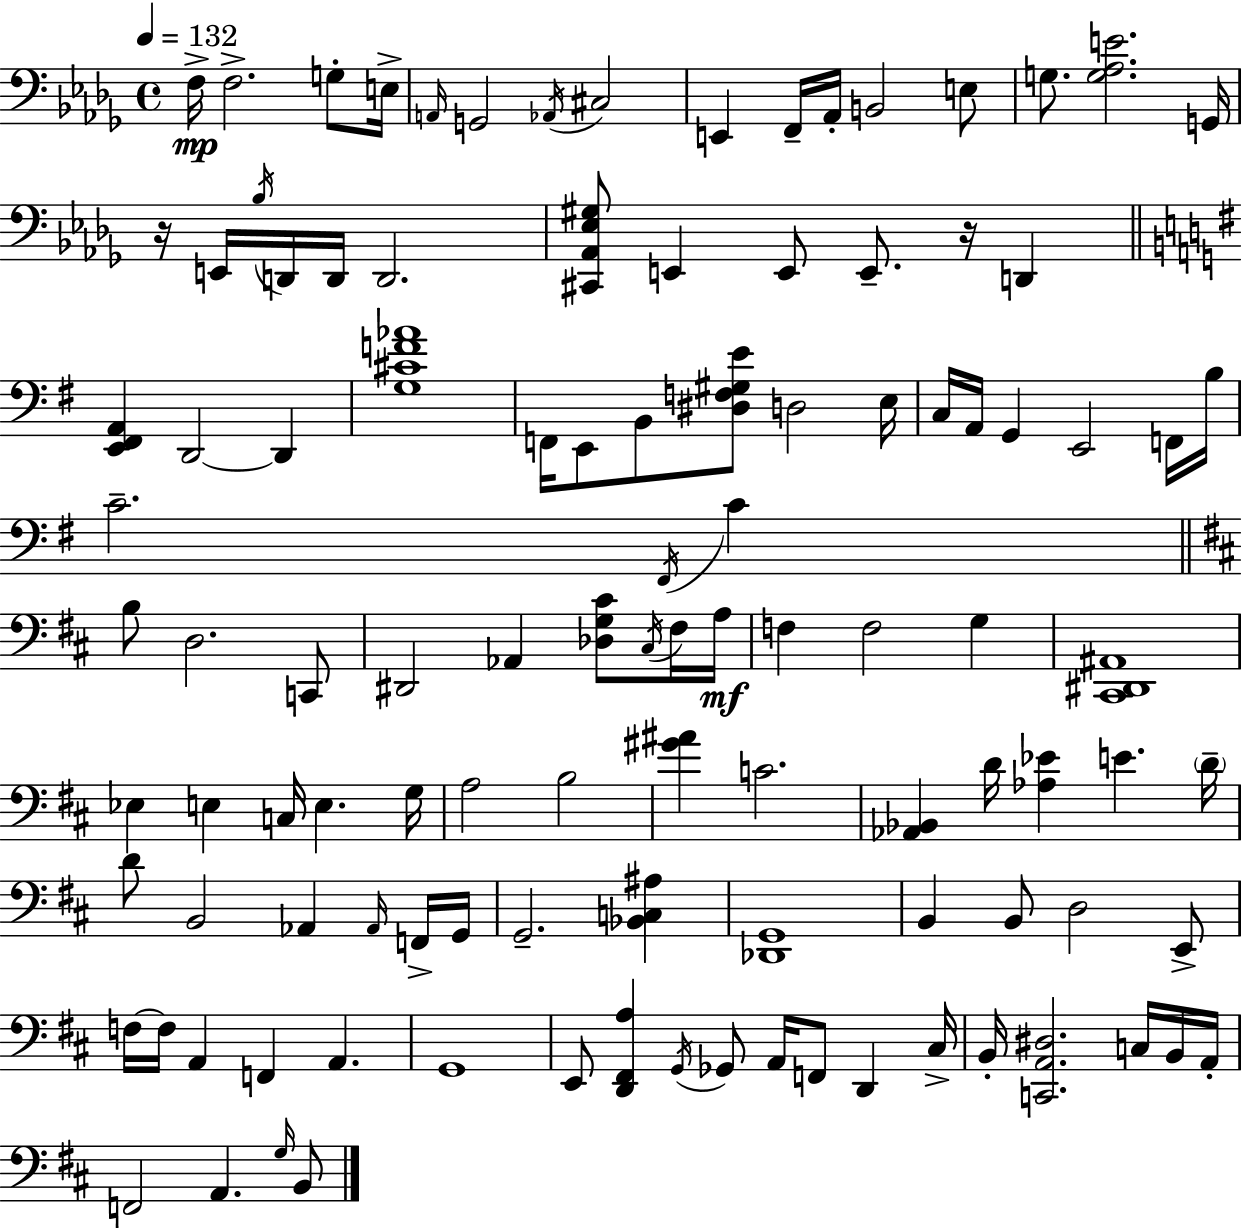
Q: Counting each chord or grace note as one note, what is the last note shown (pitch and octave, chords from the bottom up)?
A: B2